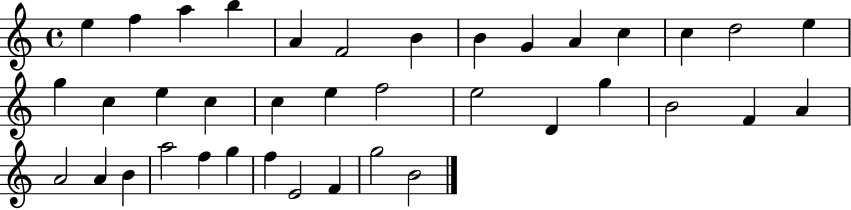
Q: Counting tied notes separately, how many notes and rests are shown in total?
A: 38